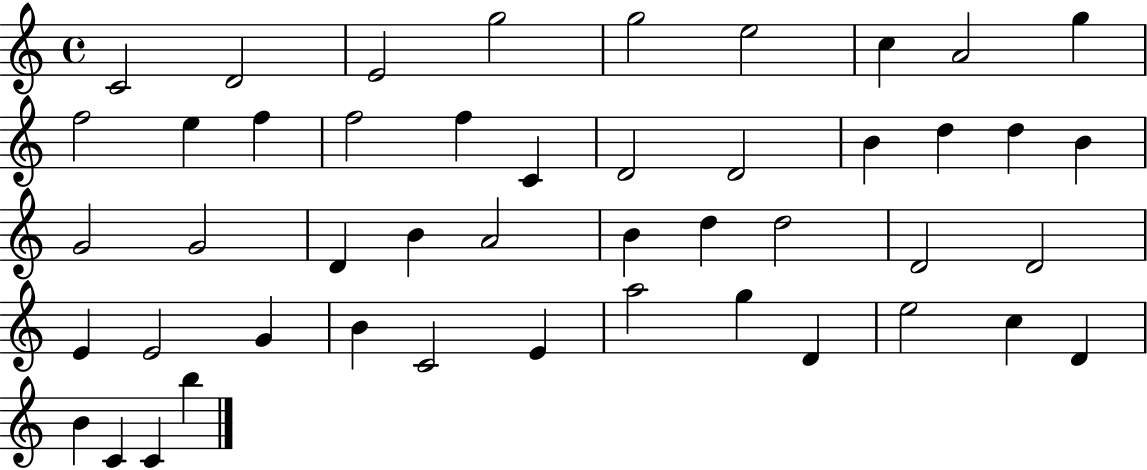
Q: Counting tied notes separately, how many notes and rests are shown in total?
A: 47